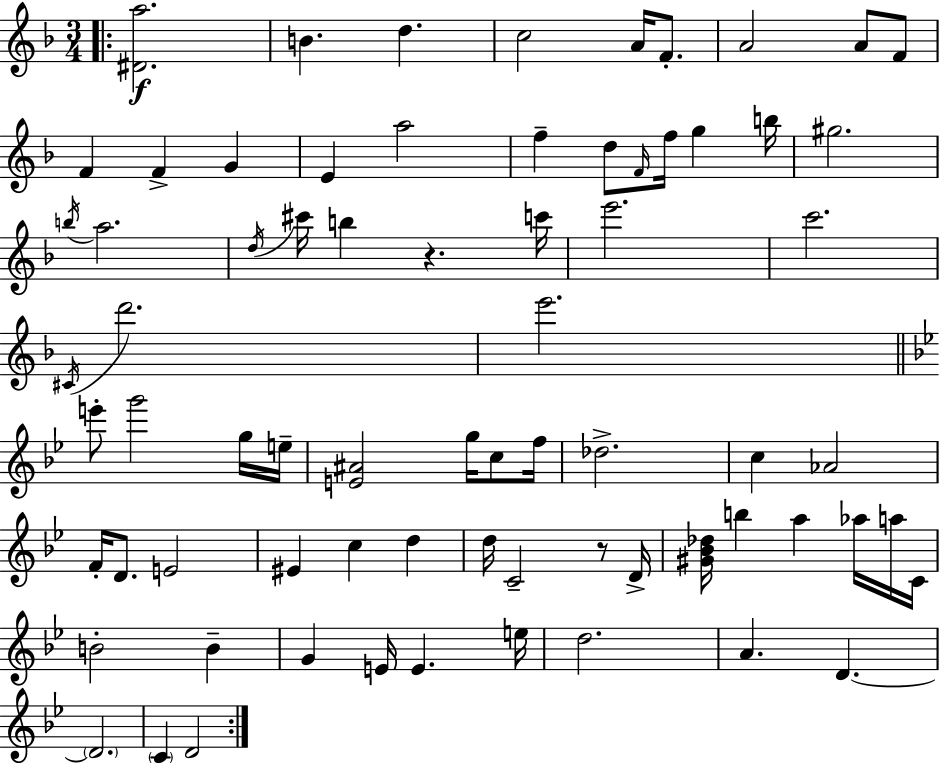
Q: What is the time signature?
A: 3/4